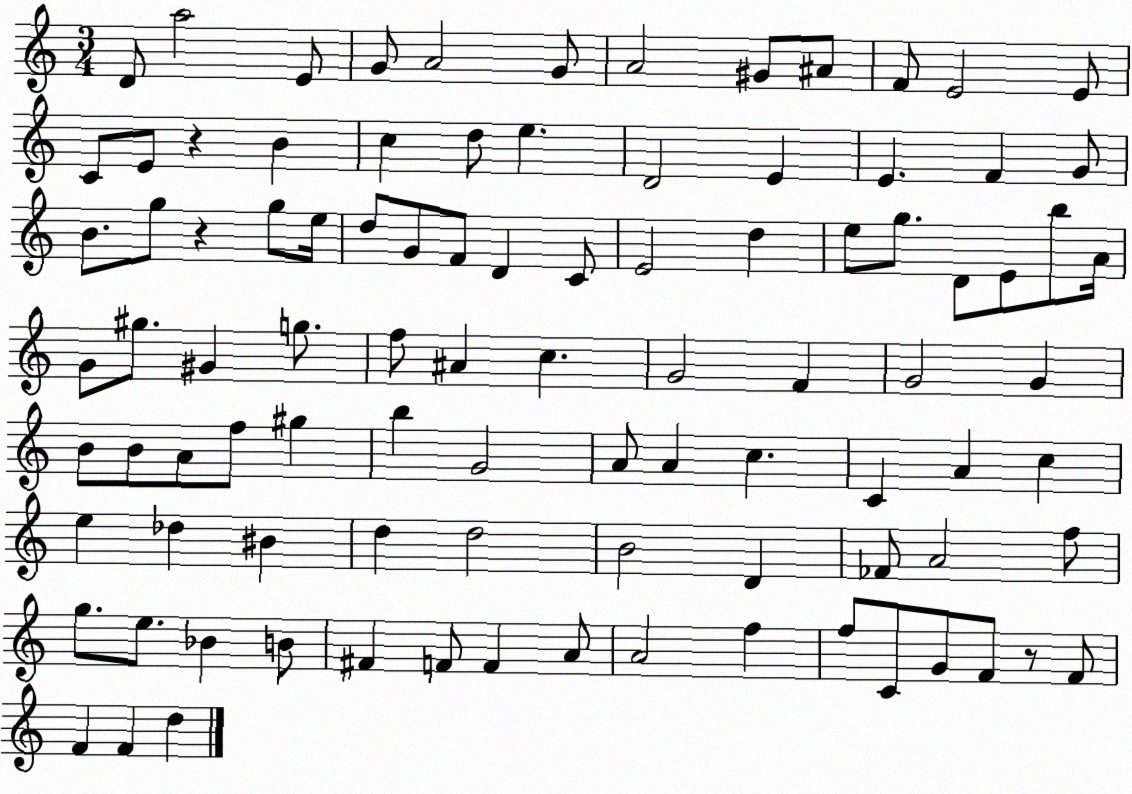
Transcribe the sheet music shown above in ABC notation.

X:1
T:
M:3/4
L:1/8
K:C
D a4 E | G A4 G | A4 ^G ^A | F E4 E |
C E z2 B2 | c2 d e3 | D4 E2 | E3 F2 G |
B3/2 g z2 g e/2 | d G F D2 C | E4 d2 | e g3/2 D E b A/2 |
G ^g3/2 ^G2 =g3/2 | f ^A2 c3 | G4 F2 | G4 G2 |
B B A f ^g2 | b2 G4 | A A2 c3 | C2 A2 c2 |
e2 _d2 ^B2 | d2 d4 | B4 D2 | _F A4 =f |
g3/2 e3/2 _B2 =B | ^F2 =F =F2 A | A4 f2 | f C G F z F |
F2 F2 d2 |]